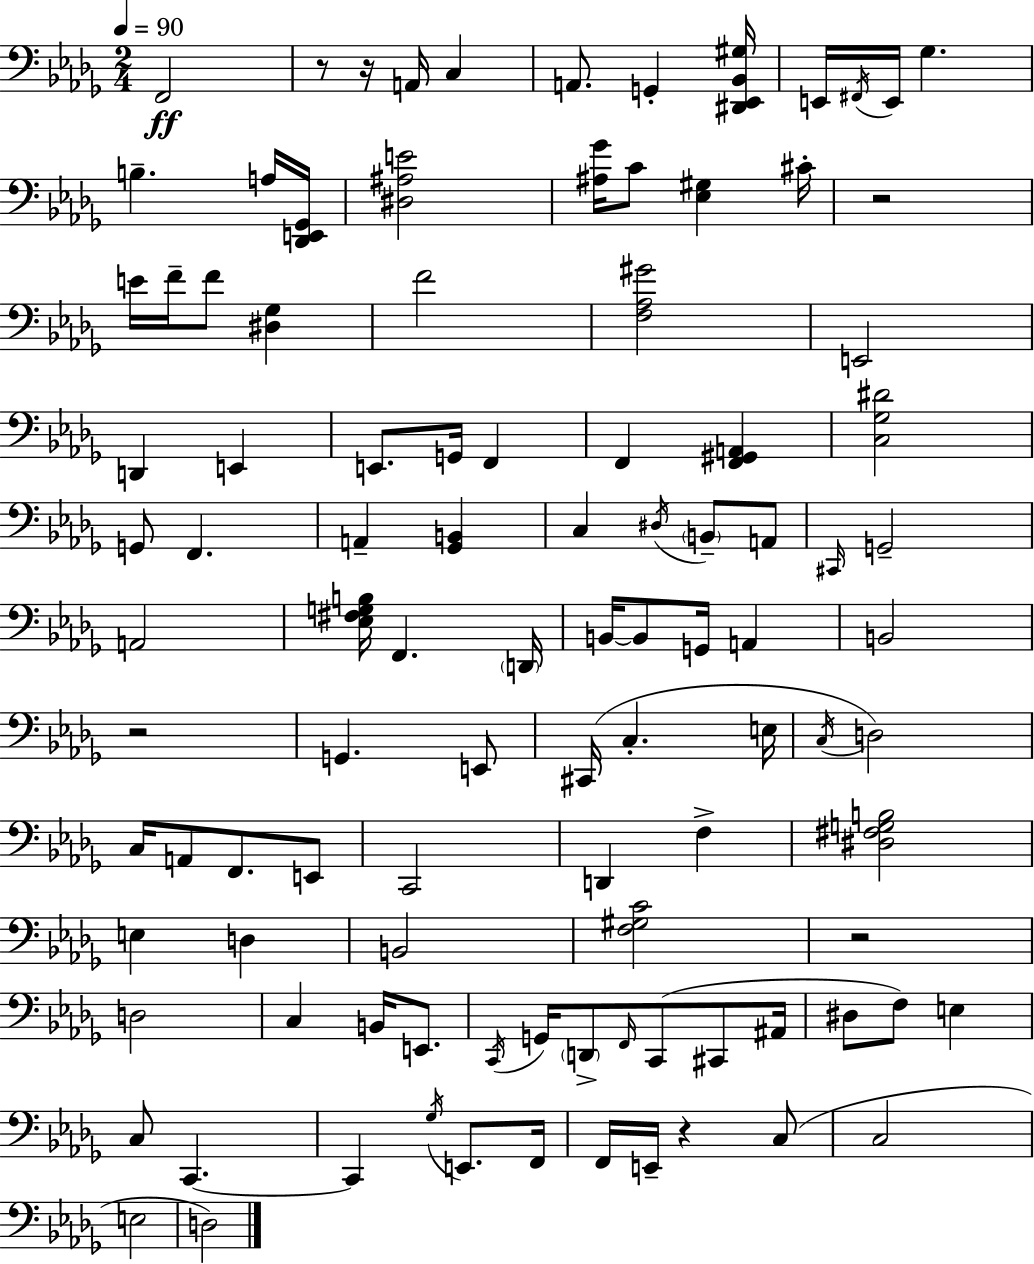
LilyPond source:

{
  \clef bass
  \numericTimeSignature
  \time 2/4
  \key bes \minor
  \tempo 4 = 90
  f,2\ff | r8 r16 a,16 c4 | a,8. g,4-. <dis, ees, bes, gis>16 | e,16 \acciaccatura { fis,16 } e,16 ges4. | \break b4.-- a16 <des, e, ges,>16 | <dis ais e'>2 | <ais ges'>16 c'8 <ees gis>4 cis'16-. | r2 | \break e'16 f'16-- f'8 <dis ges>4 | f'2 | <f aes gis'>2 | e,2 | \break d,4 e,4 | e,8. g,16 f,4 | f,4 <f, gis, a,>4 | <c ges dis'>2 | \break g,8 f,4. | a,4-- <ges, b,>4 | c4 \acciaccatura { dis16 } \parenthesize b,8-- a,8 | \grace { cis,16 } g,2-- | \break a,2 | <ees fis g b>16 f,4. \parenthesize d,16 | b,16~ b,8 g,16 a,4 | b,2 | \break r2 | g,4. e,8 | cis,16( c4.-. e16 | \acciaccatura { c16 }) d2 | \break c16 a,8 f,8. e,8 | c,2 | d,4 f4-> | <dis fis g b>2 | \break e4 d4 | b,2 | <f gis c'>2 | r2 | \break d2 | c4 b,16 e,8. | \acciaccatura { c,16 } g,16 \parenthesize d,8-> \grace { f,16 } c,8( cis,8 ais,16 | dis8 f8) e4 | \break c8 c,4.~ | c,4 \acciaccatura { ges16 } e,8. f,16 | f,16 e,16-- r4 c8( | c2 | \break e2 | d2) | \bar "|."
}